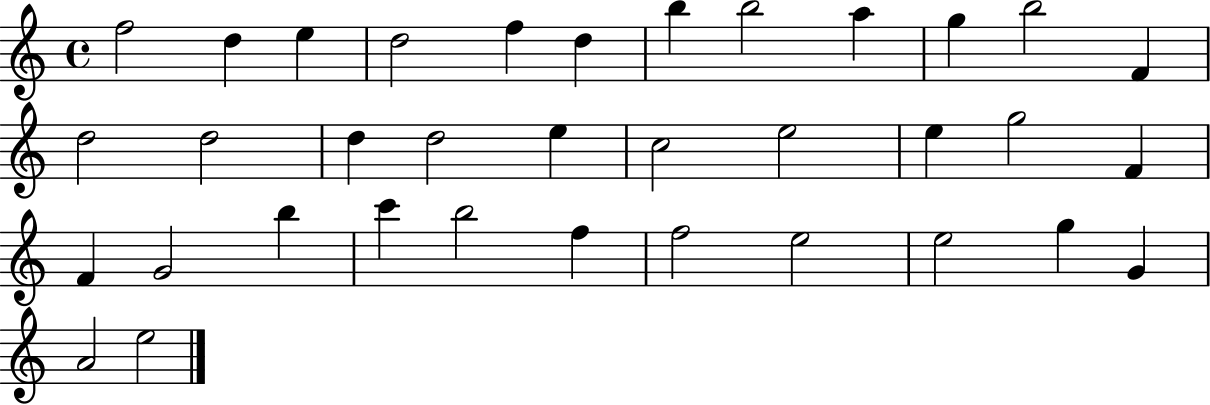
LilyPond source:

{
  \clef treble
  \time 4/4
  \defaultTimeSignature
  \key c \major
  f''2 d''4 e''4 | d''2 f''4 d''4 | b''4 b''2 a''4 | g''4 b''2 f'4 | \break d''2 d''2 | d''4 d''2 e''4 | c''2 e''2 | e''4 g''2 f'4 | \break f'4 g'2 b''4 | c'''4 b''2 f''4 | f''2 e''2 | e''2 g''4 g'4 | \break a'2 e''2 | \bar "|."
}